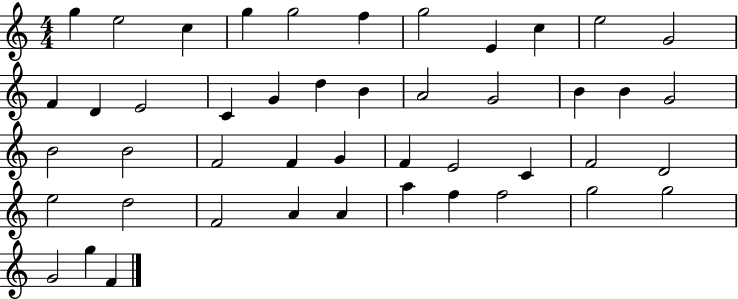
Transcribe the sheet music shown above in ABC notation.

X:1
T:
M:4/4
L:1/8
K:C
g2 e4 c2 | g2 g4 f2 | g4 E2 c2 | e4 G4 |
F2 D2 E4 | C2 G2 d2 B2 | A4 G4 | B2 B2 G4 |
B4 B4 | F4 F2 G2 | F2 E4 C2 | F4 D4 |
e4 d4 | F4 A2 A2 | a2 f2 f4 | g4 g4 |
G4 g2 F2 |]